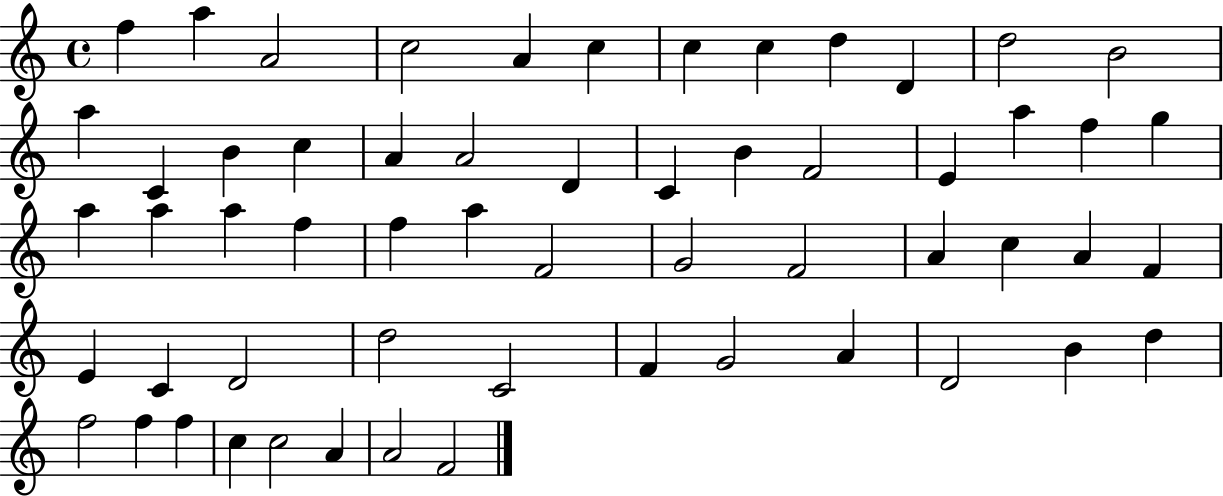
F5/q A5/q A4/h C5/h A4/q C5/q C5/q C5/q D5/q D4/q D5/h B4/h A5/q C4/q B4/q C5/q A4/q A4/h D4/q C4/q B4/q F4/h E4/q A5/q F5/q G5/q A5/q A5/q A5/q F5/q F5/q A5/q F4/h G4/h F4/h A4/q C5/q A4/q F4/q E4/q C4/q D4/h D5/h C4/h F4/q G4/h A4/q D4/h B4/q D5/q F5/h F5/q F5/q C5/q C5/h A4/q A4/h F4/h